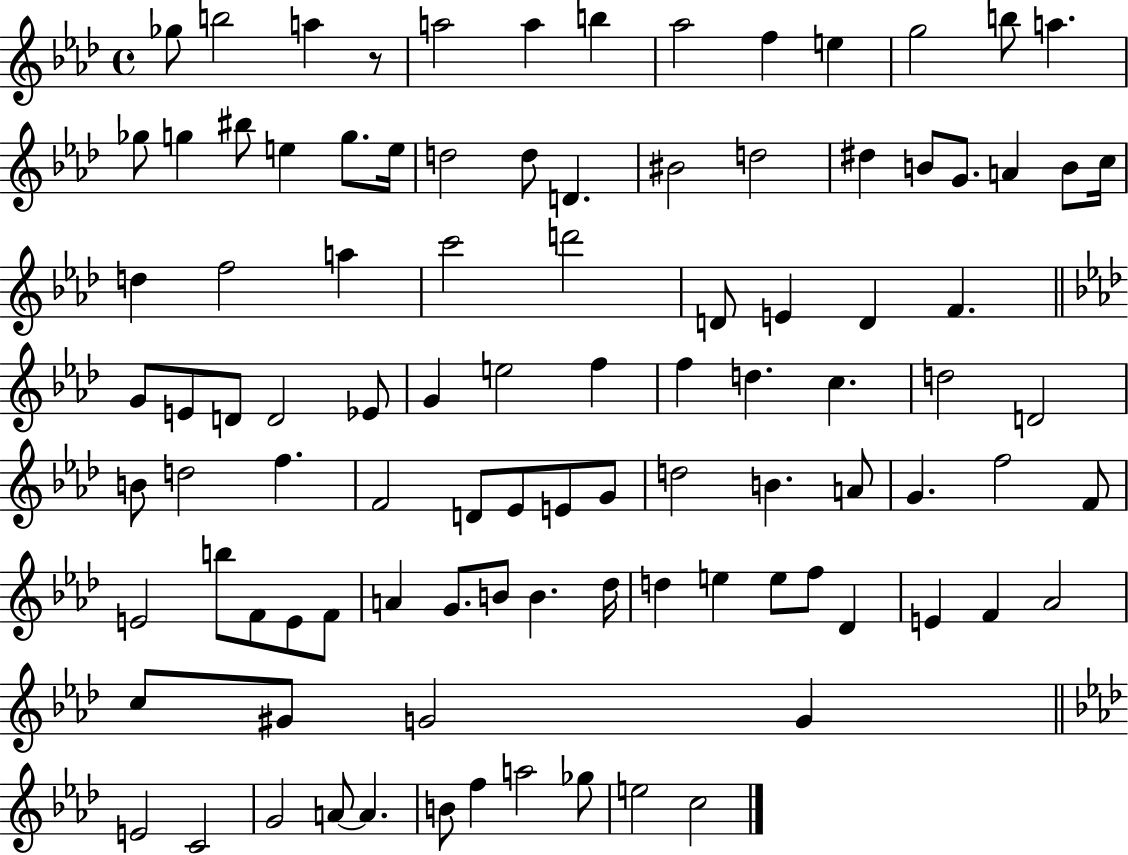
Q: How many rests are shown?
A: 1